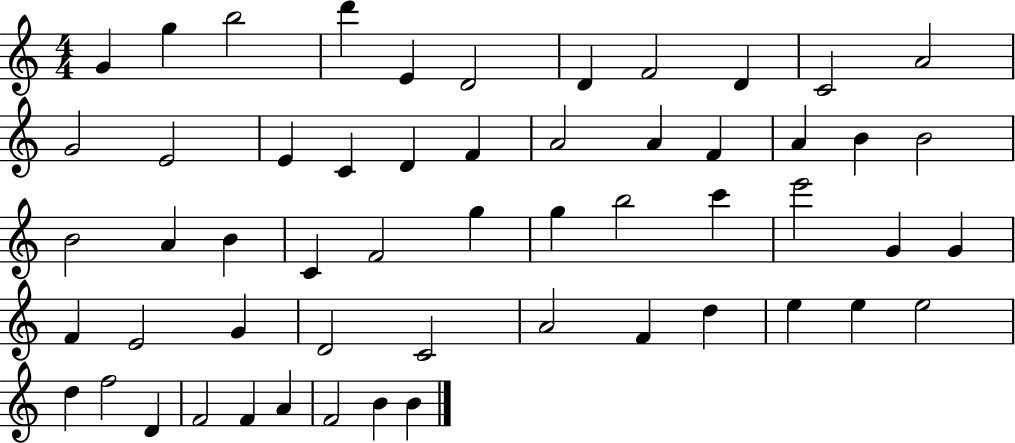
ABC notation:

X:1
T:
M:4/4
L:1/8
K:C
G2 g2 b4 | d'2 E2 D4 | D2 F4 D2 | C4 A4 |
G4 E4 | E2 C2 D2 F2 | A4 A2 F2 | A2 B2 B4 |
B4 A2 B2 | C2 F4 g2 | g2 b4 c'2 | e'4 G2 G2 |
F2 E4 G2 | D4 C4 | A4 F2 d2 | e2 e2 e4 |
d2 f4 D2 | F4 F2 A2 | F4 B2 B2 |]